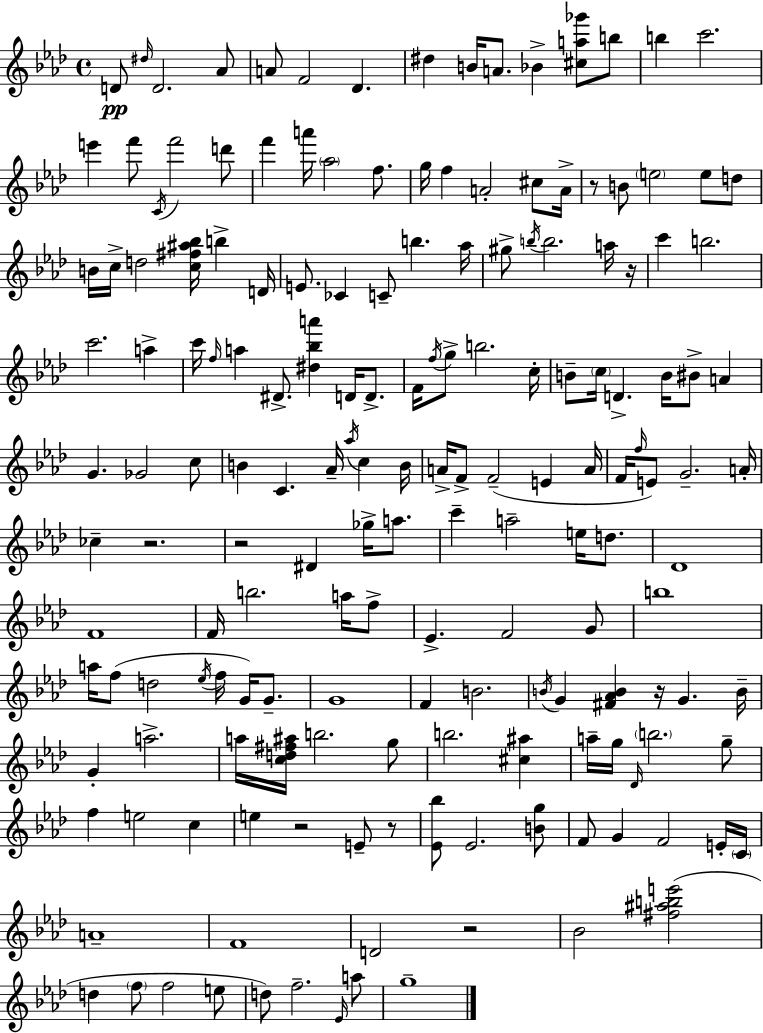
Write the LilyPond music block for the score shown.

{
  \clef treble
  \time 4/4
  \defaultTimeSignature
  \key f \minor
  d'8\pp \grace { dis''16 } d'2. aes'8 | a'8 f'2 des'4. | dis''4 b'16 a'8. bes'4-> <cis'' a'' ges'''>8 b''8 | b''4 c'''2. | \break e'''4 f'''8 \acciaccatura { c'16 } f'''2 d'''8 | f'''4 a'''16 \parenthesize aes''2 f''8. | g''16 f''4 a'2-. cis''8 a'16-> | r8 b'8 \parenthesize e''2 e''8 d''8 | \break b'16 c''16-> d''2 <c'' fis'' ais'' bes''>16 b''4-> d'16 | e'8. ces'4 c'8-- b''4. aes''16 | gis''8-> \acciaccatura { b''16 } b''2. a''16 r16 | c'''4 b''2. | \break c'''2. a''4-> | c'''16 \grace { f''16 } a''4 dis'8.-> <dis'' bes'' a'''>4 d'16 d'8.-> | f'16 \acciaccatura { f''16 } g''8-> b''2. c''16-. | b'8-- \parenthesize c''16 d'4.-> b'16 bis'8-> a'4 | \break g'4. ges'2 c''8 | b'4 c'4. aes'16-- \acciaccatura { aes''16 } c''4 b'16 | a'16-> f'8-> f'2--( e'4 a'16 | f'16 \grace { f''16 } e'8) g'2.-- a'16-. | \break ces''4-- r2. | r2 dis'4 ges''16-> a''8. | c'''4-- a''2-- e''16 d''8. | des'1 | \break f'1 | f'16 b''2. a''16 f''8-> | ees'4.-> f'2 g'8 | b''1 | \break a''16 f''8( d''2 \acciaccatura { ees''16 } f''16 g'16) g'8.-- | g'1 | f'4 b'2. | \acciaccatura { b'16 } g'4 <fis' aes' b'>4 r16 g'4. b'16-- | \break g'4-. a''2.-> | a''16 <c'' d'' fis'' ais''>16 b''2. g''8 | b''2. <cis'' ais''>4 | a''16-- g''16 \grace { des'16 } \parenthesize b''2. g''8-- | \break f''4 e''2 c''4 | e''4 r2 e'8-- r8 | <ees' bes''>8 ees'2. <b' g''>8 | f'8 g'4 f'2 e'16-. \parenthesize c'16 | \break a'1-- | f'1 | d'2 r2 | bes'2 <fis'' ais'' b'' e'''>2( | \break d''4 \parenthesize f''8 f''2 e''8 | d''8) f''2.-- \grace { ees'16 } a''8 | g''1-- | \bar "|."
}